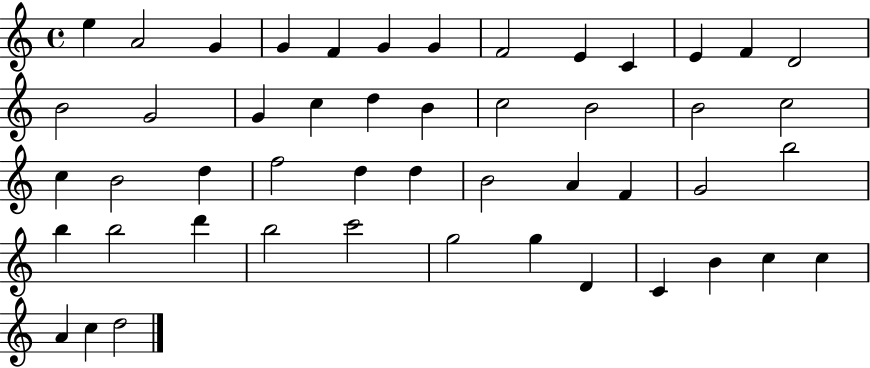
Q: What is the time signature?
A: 4/4